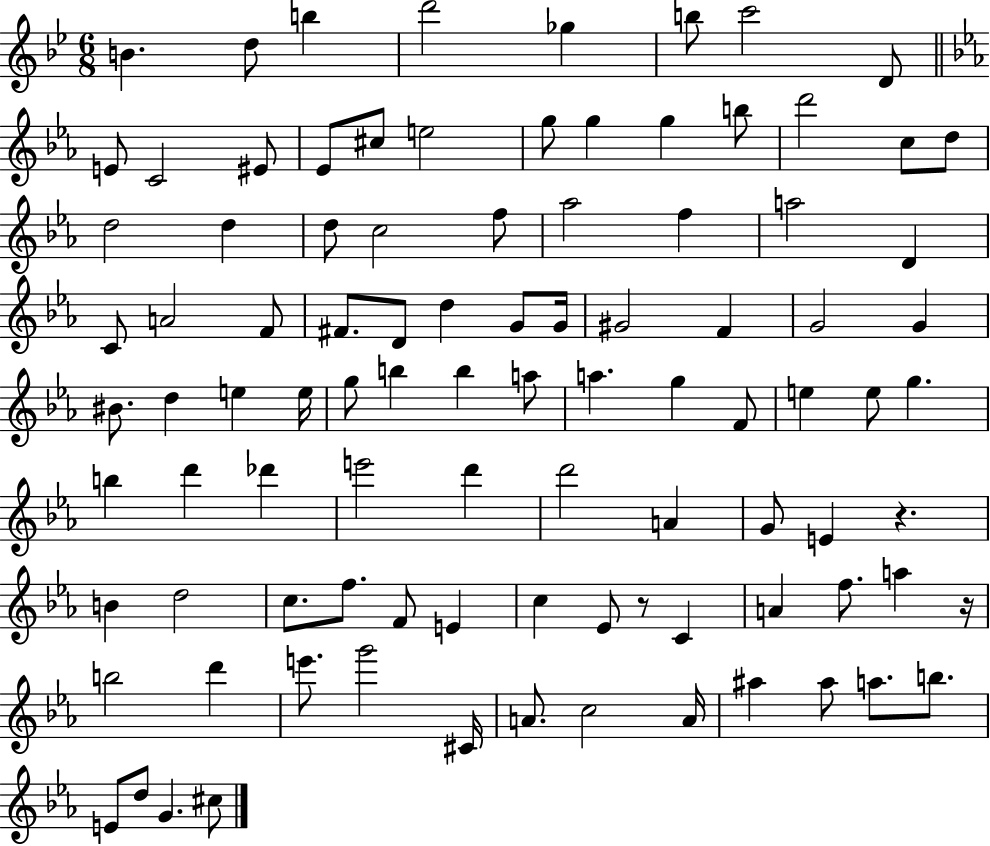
{
  \clef treble
  \numericTimeSignature
  \time 6/8
  \key bes \major
  b'4. d''8 b''4 | d'''2 ges''4 | b''8 c'''2 d'8 | \bar "||" \break \key c \minor e'8 c'2 eis'8 | ees'8 cis''8 e''2 | g''8 g''4 g''4 b''8 | d'''2 c''8 d''8 | \break d''2 d''4 | d''8 c''2 f''8 | aes''2 f''4 | a''2 d'4 | \break c'8 a'2 f'8 | fis'8. d'8 d''4 g'8 g'16 | gis'2 f'4 | g'2 g'4 | \break bis'8. d''4 e''4 e''16 | g''8 b''4 b''4 a''8 | a''4. g''4 f'8 | e''4 e''8 g''4. | \break b''4 d'''4 des'''4 | e'''2 d'''4 | d'''2 a'4 | g'8 e'4 r4. | \break b'4 d''2 | c''8. f''8. f'8 e'4 | c''4 ees'8 r8 c'4 | a'4 f''8. a''4 r16 | \break b''2 d'''4 | e'''8. g'''2 cis'16 | a'8. c''2 a'16 | ais''4 ais''8 a''8. b''8. | \break e'8 d''8 g'4. cis''8 | \bar "|."
}